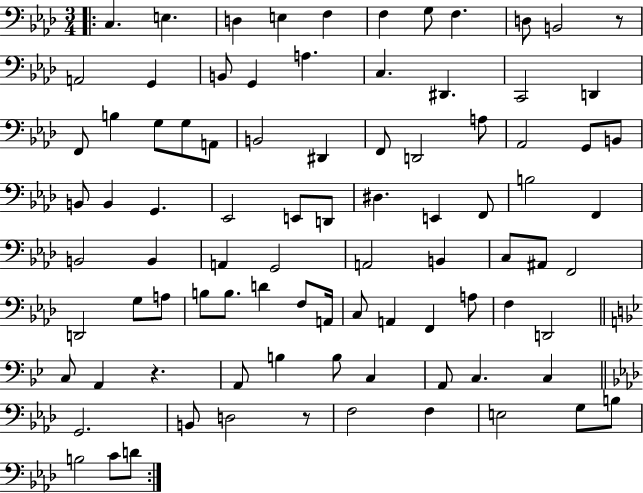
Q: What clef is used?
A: bass